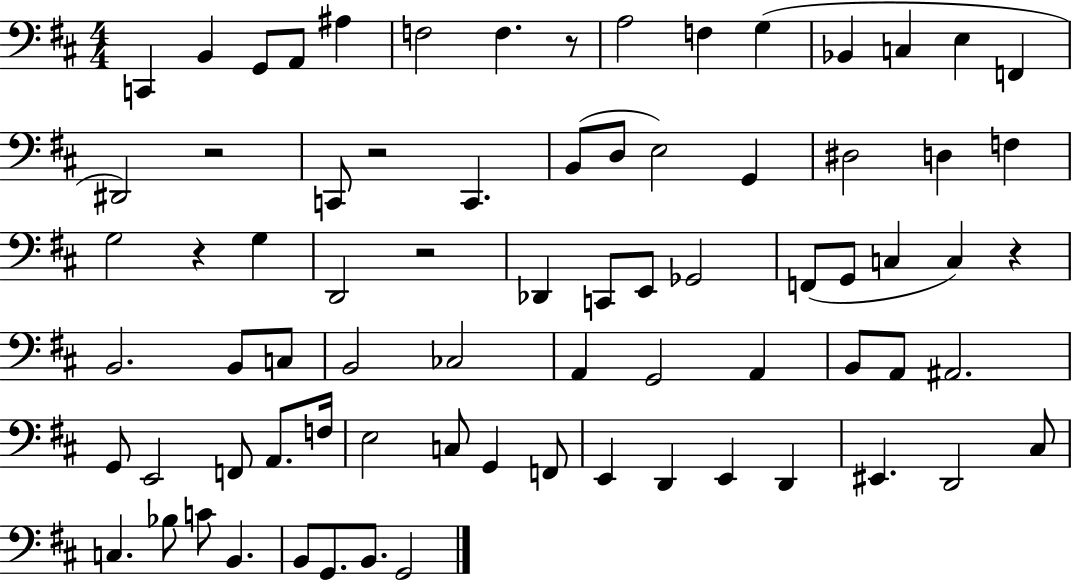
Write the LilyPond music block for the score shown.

{
  \clef bass
  \numericTimeSignature
  \time 4/4
  \key d \major
  c,4 b,4 g,8 a,8 ais4 | f2 f4. r8 | a2 f4 g4( | bes,4 c4 e4 f,4 | \break dis,2) r2 | c,8 r2 c,4. | b,8( d8 e2) g,4 | dis2 d4 f4 | \break g2 r4 g4 | d,2 r2 | des,4 c,8 e,8 ges,2 | f,8( g,8 c4 c4) r4 | \break b,2. b,8 c8 | b,2 ces2 | a,4 g,2 a,4 | b,8 a,8 ais,2. | \break g,8 e,2 f,8 a,8. f16 | e2 c8 g,4 f,8 | e,4 d,4 e,4 d,4 | eis,4. d,2 cis8 | \break c4. bes8 c'8 b,4. | b,8 g,8. b,8. g,2 | \bar "|."
}